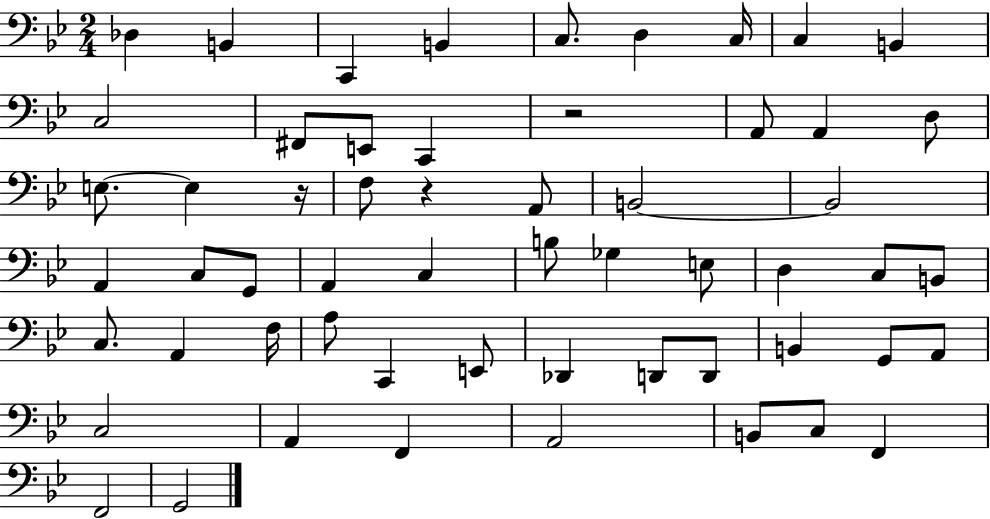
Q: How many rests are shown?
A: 3